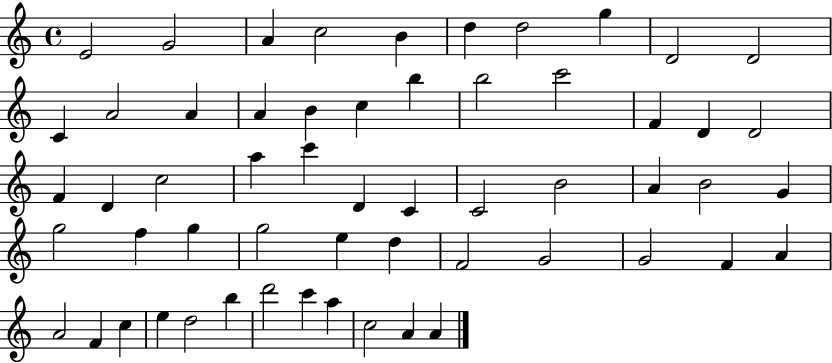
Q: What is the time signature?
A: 4/4